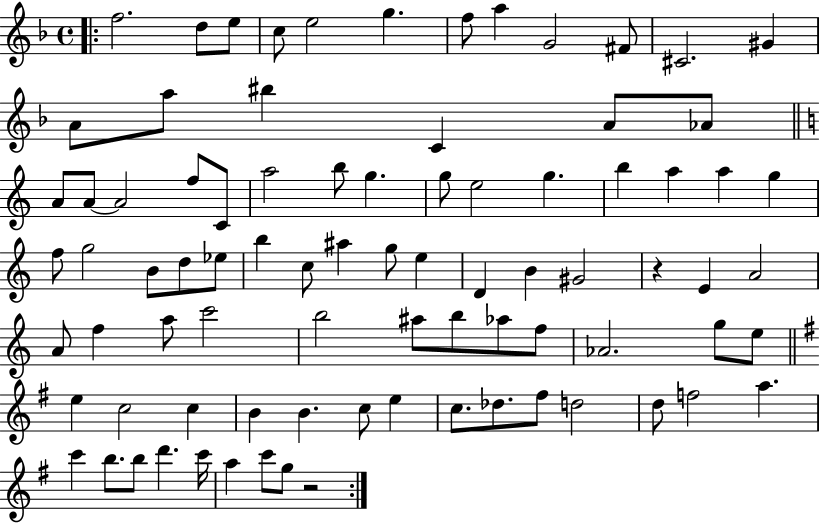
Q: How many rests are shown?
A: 2